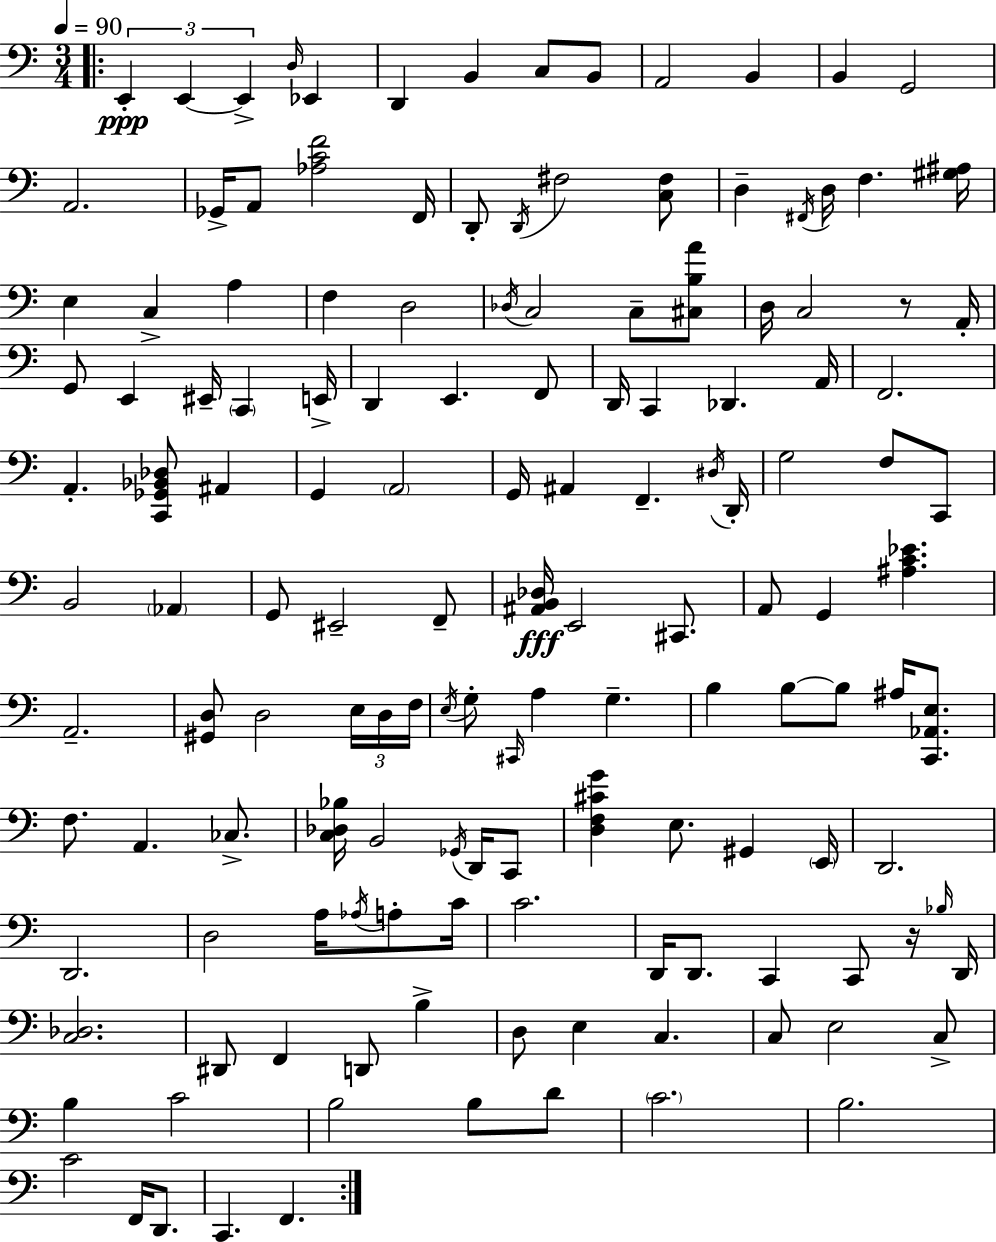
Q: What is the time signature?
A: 3/4